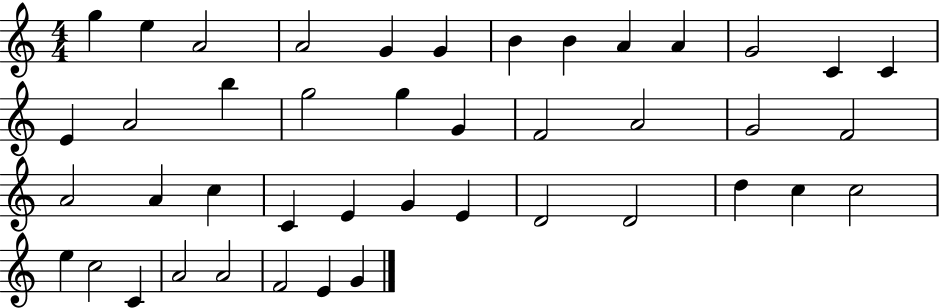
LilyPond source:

{
  \clef treble
  \numericTimeSignature
  \time 4/4
  \key c \major
  g''4 e''4 a'2 | a'2 g'4 g'4 | b'4 b'4 a'4 a'4 | g'2 c'4 c'4 | \break e'4 a'2 b''4 | g''2 g''4 g'4 | f'2 a'2 | g'2 f'2 | \break a'2 a'4 c''4 | c'4 e'4 g'4 e'4 | d'2 d'2 | d''4 c''4 c''2 | \break e''4 c''2 c'4 | a'2 a'2 | f'2 e'4 g'4 | \bar "|."
}